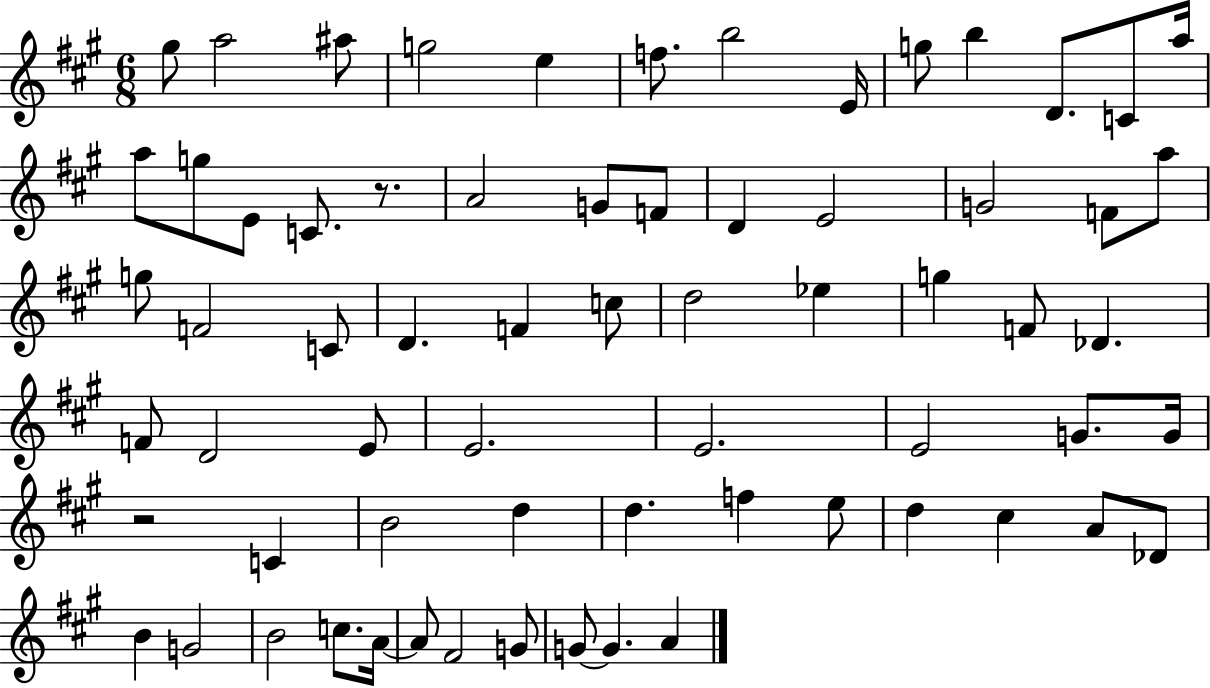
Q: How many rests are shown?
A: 2